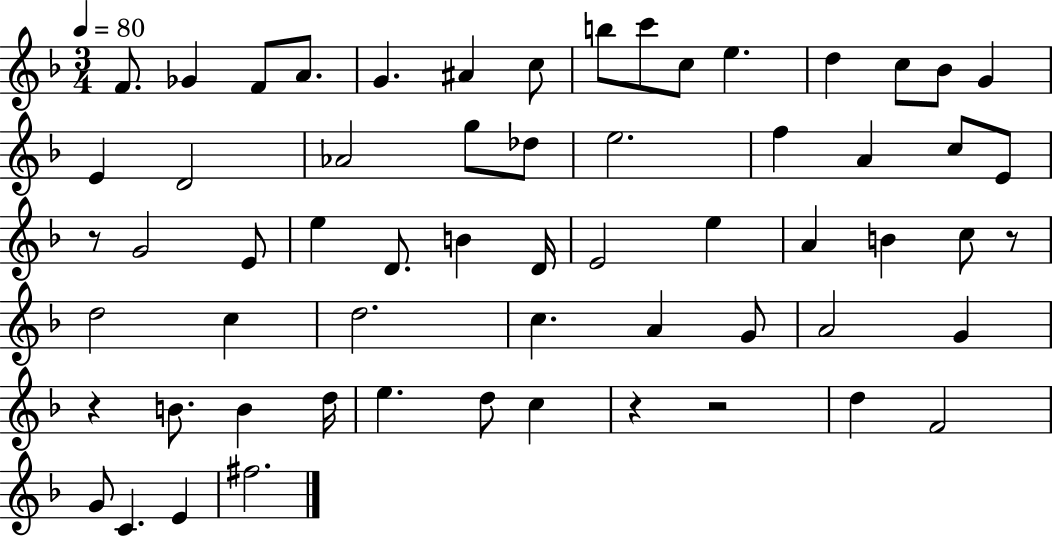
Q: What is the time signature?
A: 3/4